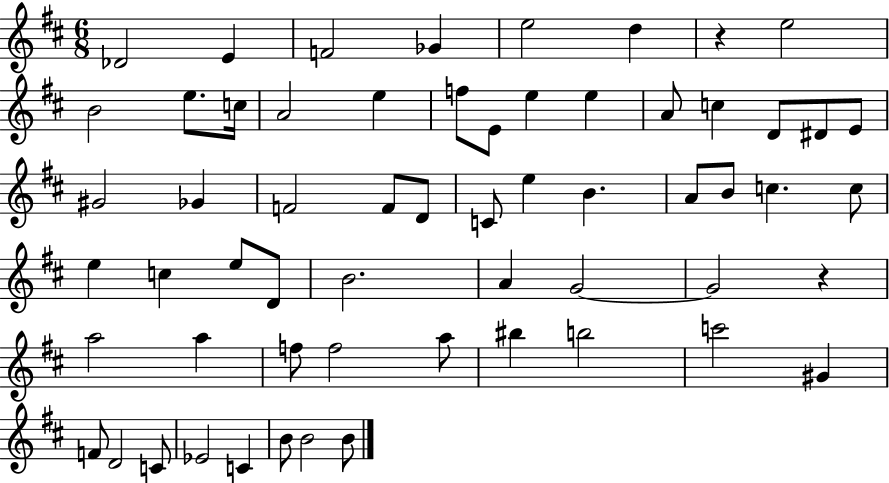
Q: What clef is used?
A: treble